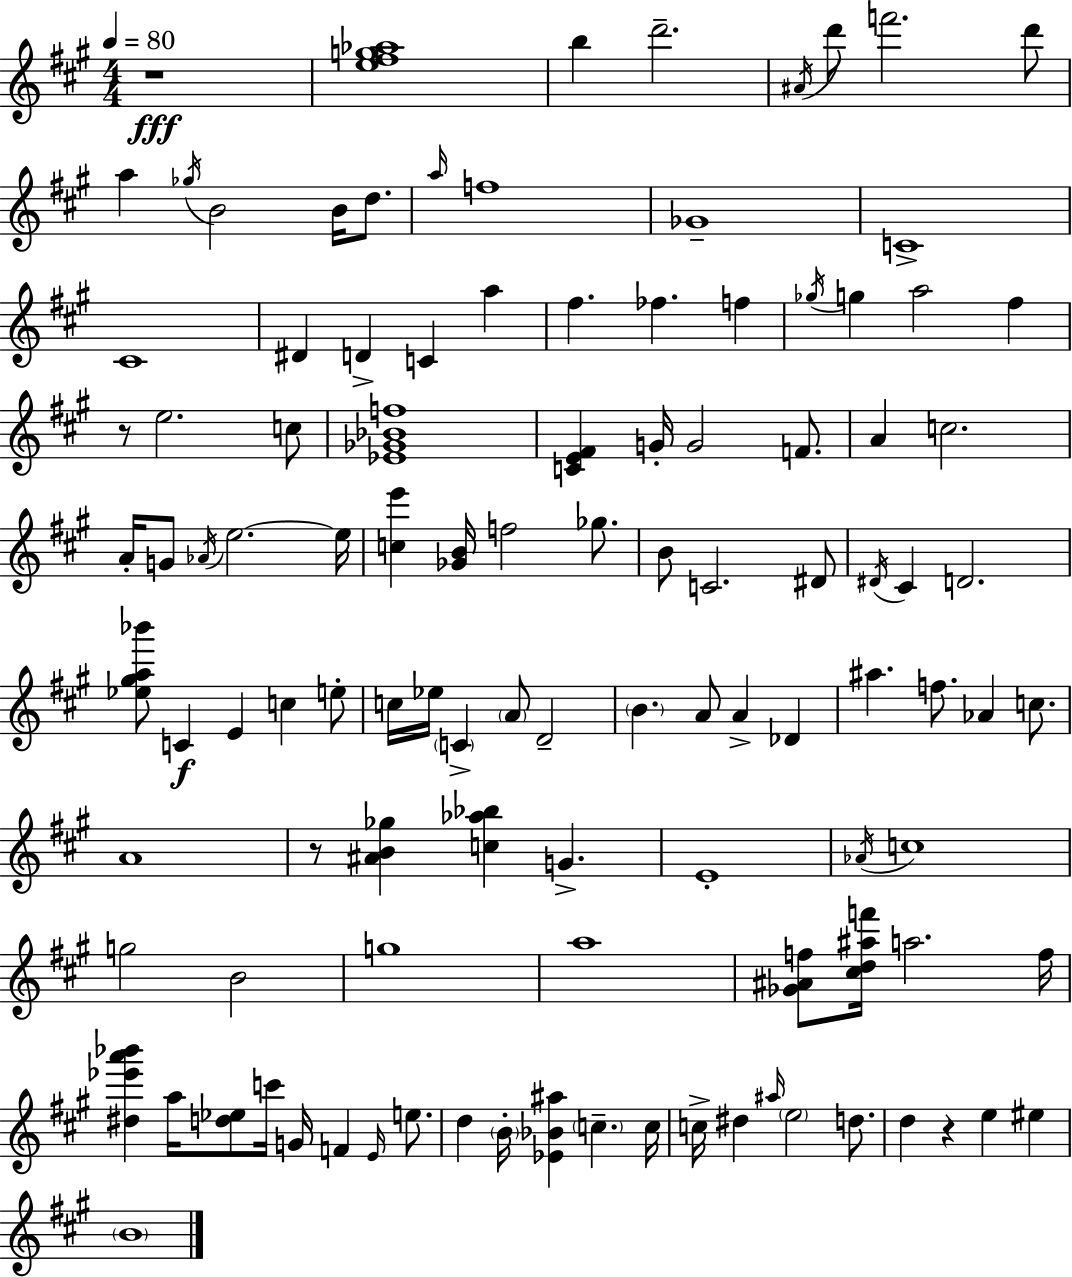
{
  \clef treble
  \numericTimeSignature
  \time 4/4
  \key a \major
  \tempo 4 = 80
  r1\fff | <e'' fis'' g'' aes''>1 | b''4 d'''2.-- | \acciaccatura { ais'16 } d'''8 f'''2. d'''8 | \break a''4 \acciaccatura { ges''16 } b'2 b'16 d''8. | \grace { a''16 } f''1 | ges'1-- | c'1-> | \break cis'1 | dis'4 d'4-> c'4 a''4 | fis''4. fes''4. f''4 | \acciaccatura { ges''16 } g''4 a''2 fis''4 | \break r8 e''2. c''8 | <ees' ges' bes' f''>1 | <c' e' fis'>4 g'16-. g'2 f'8. | a'4 c''2. | \break a'16-. g'8 \acciaccatura { aes'16 } e''2.~ e''16 | <c'' e'''>4 <ges' b'>16 f''2 ges''8. | b'8 c'2. dis'8 | \acciaccatura { dis'16 } cis'4 d'2. | \break <ees'' gis'' a'' bes'''>8 c'4\f e'4 c''4 e''8-. | c''16 ees''16 \parenthesize c'4-> \parenthesize a'8 d'2-- | \parenthesize b'4. a'8 a'4-> des'4 | ais''4. f''8. aes'4 c''8. | \break a'1 | r8 <ais' b' ges''>4 <c'' aes'' bes''>4 g'4.-> | e'1-. | \acciaccatura { aes'16 } c''1 | \break g''2 b'2 | g''1 | a''1 | <ges' ais' f''>8 <cis'' d'' ais'' f'''>16 a''2. f''16 | \break <dis'' ees''' a''' bes'''>4 a''16 <d'' ees''>8 c'''16 g'16 f'4 \grace { e'16 } e''8. | d''4 \parenthesize b'16-. <ees' bes' ais''>4 \parenthesize c''4.-- c''16 | c''16-> dis''4 \grace { ais''16 } \parenthesize e''2 d''8. | d''4 r4 e''4 eis''4 | \break \parenthesize b'1 | \bar "|."
}